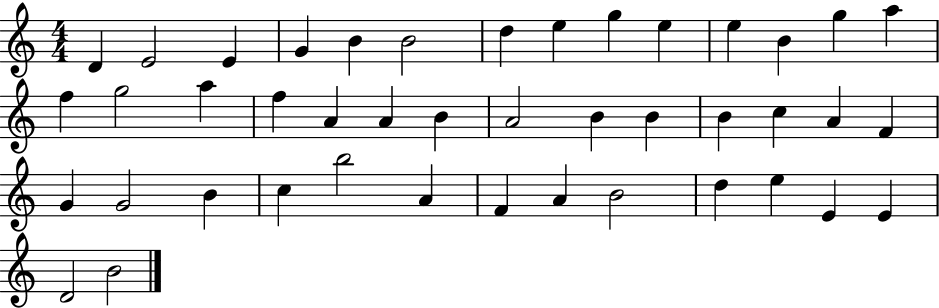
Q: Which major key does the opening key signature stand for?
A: C major